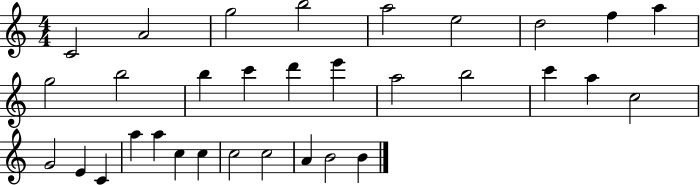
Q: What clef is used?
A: treble